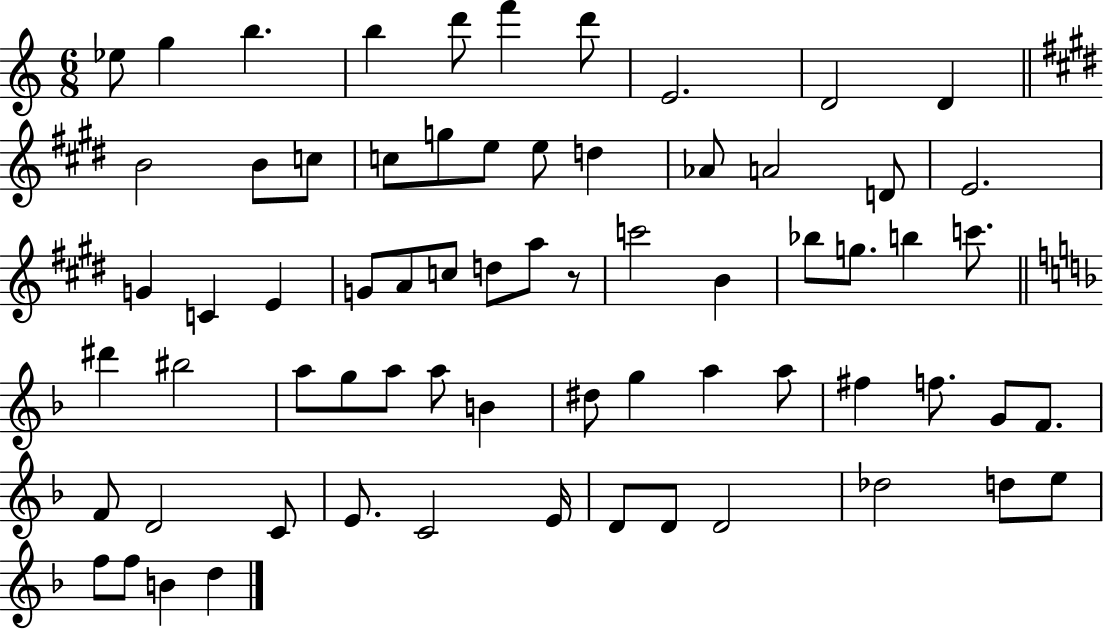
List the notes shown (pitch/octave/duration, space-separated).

Eb5/e G5/q B5/q. B5/q D6/e F6/q D6/e E4/h. D4/h D4/q B4/h B4/e C5/e C5/e G5/e E5/e E5/e D5/q Ab4/e A4/h D4/e E4/h. G4/q C4/q E4/q G4/e A4/e C5/e D5/e A5/e R/e C6/h B4/q Bb5/e G5/e. B5/q C6/e. D#6/q B#5/h A5/e G5/e A5/e A5/e B4/q D#5/e G5/q A5/q A5/e F#5/q F5/e. G4/e F4/e. F4/e D4/h C4/e E4/e. C4/h E4/s D4/e D4/e D4/h Db5/h D5/e E5/e F5/e F5/e B4/q D5/q